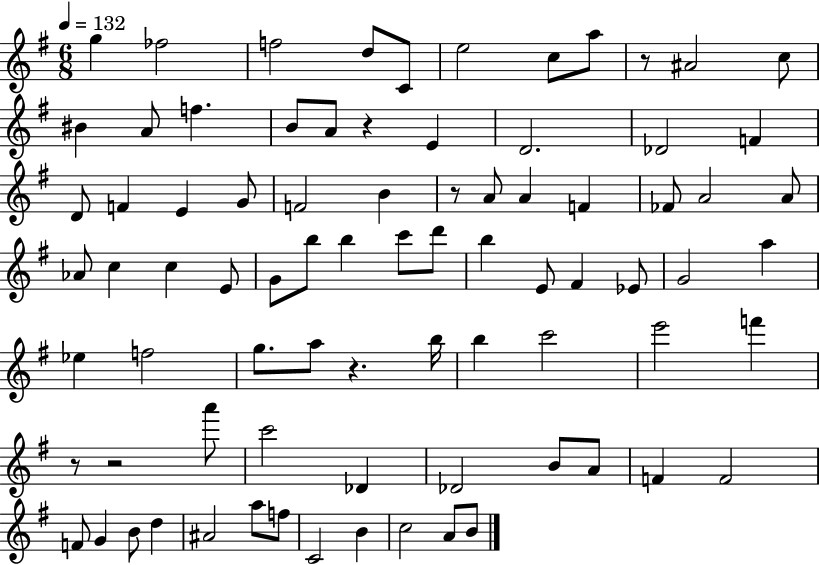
{
  \clef treble
  \numericTimeSignature
  \time 6/8
  \key g \major
  \tempo 4 = 132
  g''4 fes''2 | f''2 d''8 c'8 | e''2 c''8 a''8 | r8 ais'2 c''8 | \break bis'4 a'8 f''4. | b'8 a'8 r4 e'4 | d'2. | des'2 f'4 | \break d'8 f'4 e'4 g'8 | f'2 b'4 | r8 a'8 a'4 f'4 | fes'8 a'2 a'8 | \break aes'8 c''4 c''4 e'8 | g'8 b''8 b''4 c'''8 d'''8 | b''4 e'8 fis'4 ees'8 | g'2 a''4 | \break ees''4 f''2 | g''8. a''8 r4. b''16 | b''4 c'''2 | e'''2 f'''4 | \break r8 r2 a'''8 | c'''2 des'4 | des'2 b'8 a'8 | f'4 f'2 | \break f'8 g'4 b'8 d''4 | ais'2 a''8 f''8 | c'2 b'4 | c''2 a'8 b'8 | \break \bar "|."
}